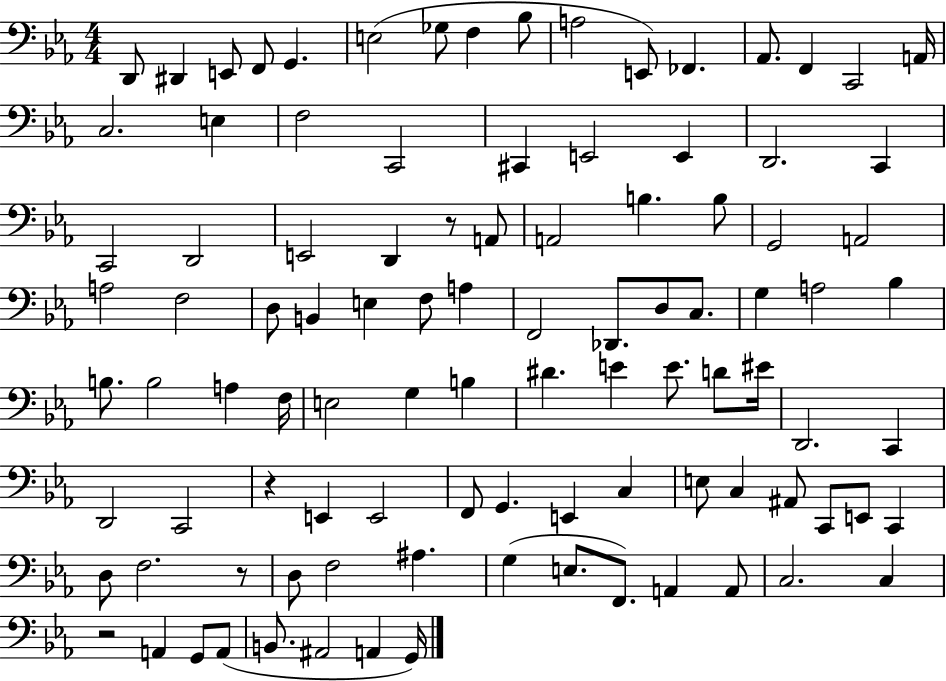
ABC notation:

X:1
T:
M:4/4
L:1/8
K:Eb clef=bass
D,, ^D,,2 =E,, F,, G,,3 | (=E,4 _G, F,2 B, | =A,4 =E,,) _F,,3 | A,,3/2 F,,2 C,,4 =A,,/2 |
C,6 =E,2 | F,4 C,,4 | ^C,,2 =E,,4 =E,,2 | D,,6 C,,2 |
C,,4 D,,4 | =E,,4 D,,2 z =A,, | =A,,4 =B,3 =B, | G,,4 =A,,4 |
=A,4 F,4 | D, =B,,2 =E,2 F, =A,2 | F,,4 _D,,3/2 =D, C,3/2 | G,2 =A,4 B,2 |
=B,3/2 =B,4 =A,2 F,/2 | =E,4 G,2 =B,2 | ^D3 =E2 =E3/2 =D ^E/2 | D,,6 C,,2 |
D,,4 C,,4 | z2 =E,,2 =E,,4 | F,, G,,3 =E,,2 C,2 | =E, C,2 ^A,, C,, =E,, C,,2 |
D, F,6 z | D, F,4 ^A,3 | (G,2 =E,3/2 F,,3/2) =A,,2 =A,, | C,6 C,2 |
z4 =A,,2 G,, (=A,, | =B,,3/2 ^A,,4 =A,,2 G,,/2) |]